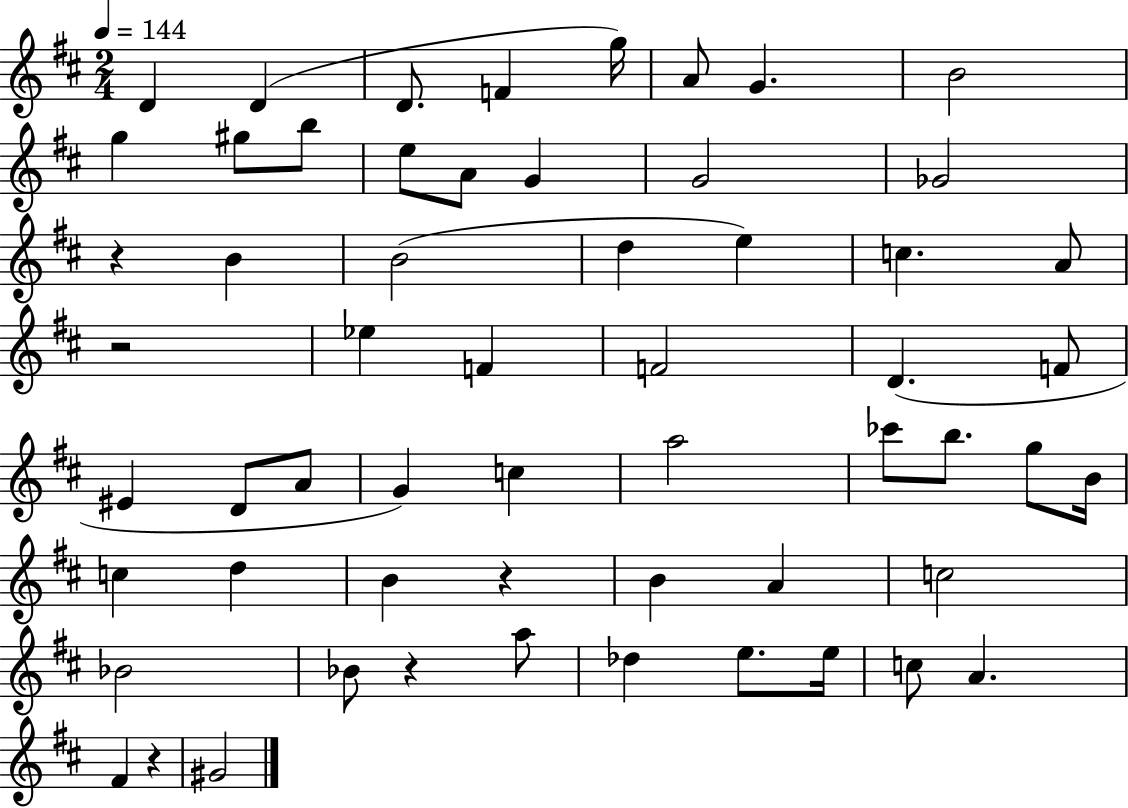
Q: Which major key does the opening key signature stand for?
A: D major